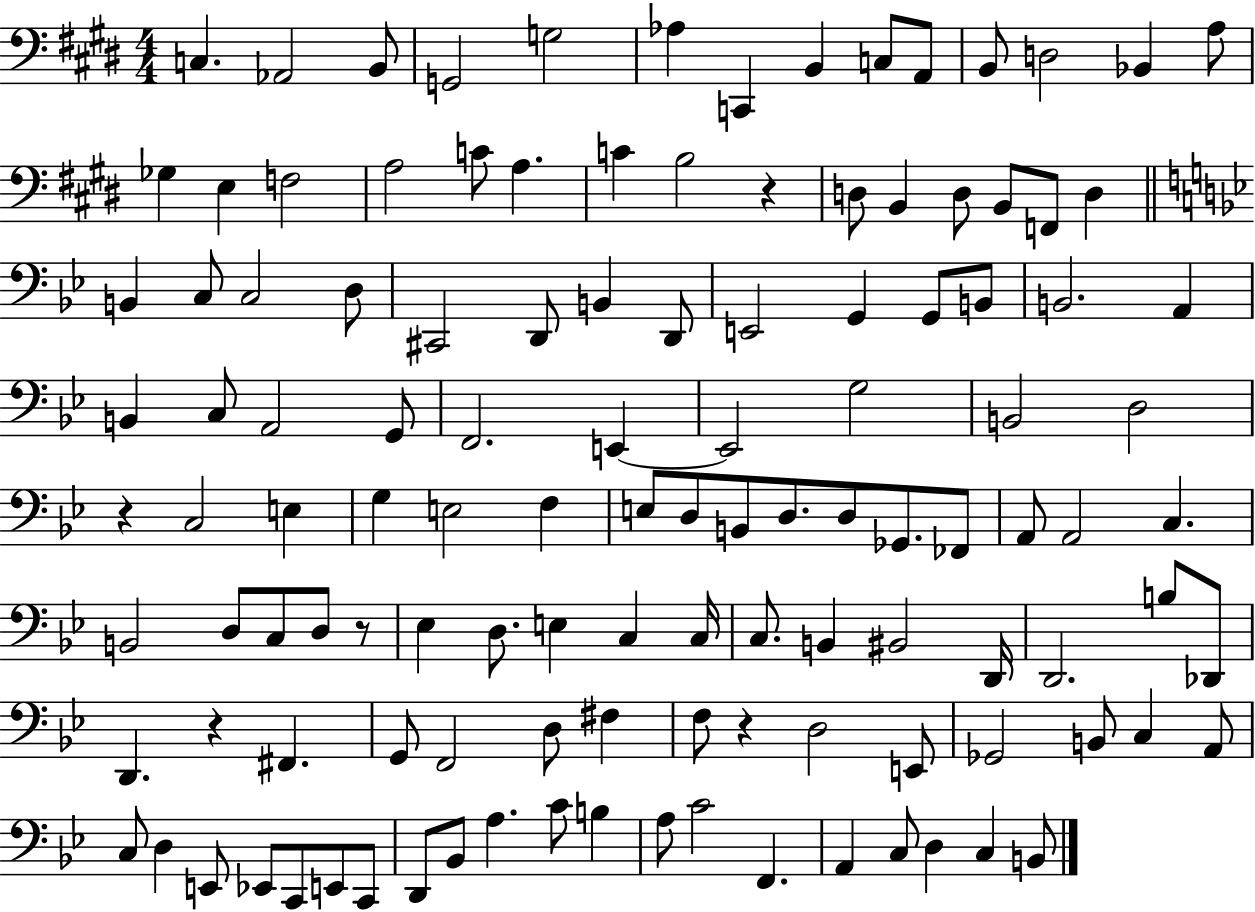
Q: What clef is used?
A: bass